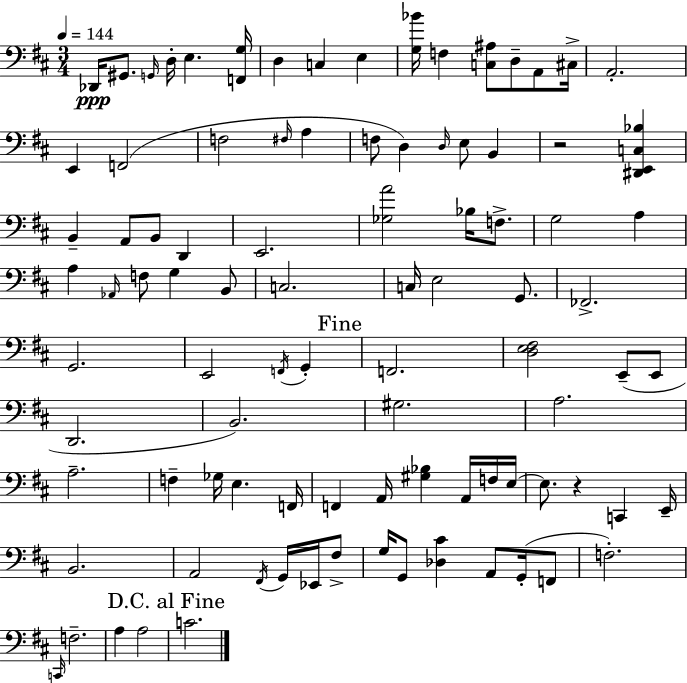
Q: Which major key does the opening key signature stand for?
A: D major